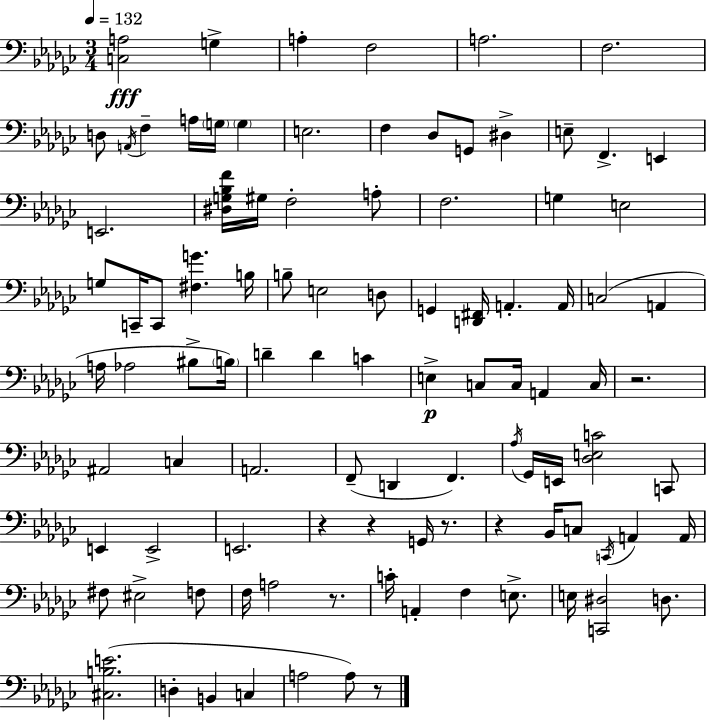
{
  \clef bass
  \numericTimeSignature
  \time 3/4
  \key ees \minor
  \tempo 4 = 132
  <c a>2\fff g4-> | a4-. f2 | a2. | f2. | \break d8 \acciaccatura { a,16 } f4-- a16 \parenthesize g16 \parenthesize g4 | e2. | f4 des8 g,8 dis4-> | e8-- f,4.-> e,4 | \break e,2. | <dis g bes f'>16 gis16 f2-. a8-. | f2. | g4 e2 | \break g8 c,16-- c,8 <fis g'>4. b16 | b8-- e2 d8 | g,4 <d, fis,>16 a,4.-. a,16 | c2( a,4 | \break a16 aes2 bis8-> \parenthesize b16) | d'4-- d'4 c'4 | e4->\p c8 c16 a,4 c16 | r2. | \break ais,2 c4 | a,2. | f,8--( d,4 f,4.) | \acciaccatura { aes16 } ges,16 e,16 <des e c'>2 c,8 | \break e,4 e,2-> | e,2. | r4 r4 g,16 r8. | r4 bes,16 c8 \acciaccatura { c,16 } a,4 a,16 | \break fis8 eis2-> f8 | f16 a2 r8. | c'16-. a,4-. f4 e8.-> | e16 <c, dis>2 d8. | \break <cis b e'>2.( | d4-. b,4 c4 | a2 a8) r8 | \bar "|."
}